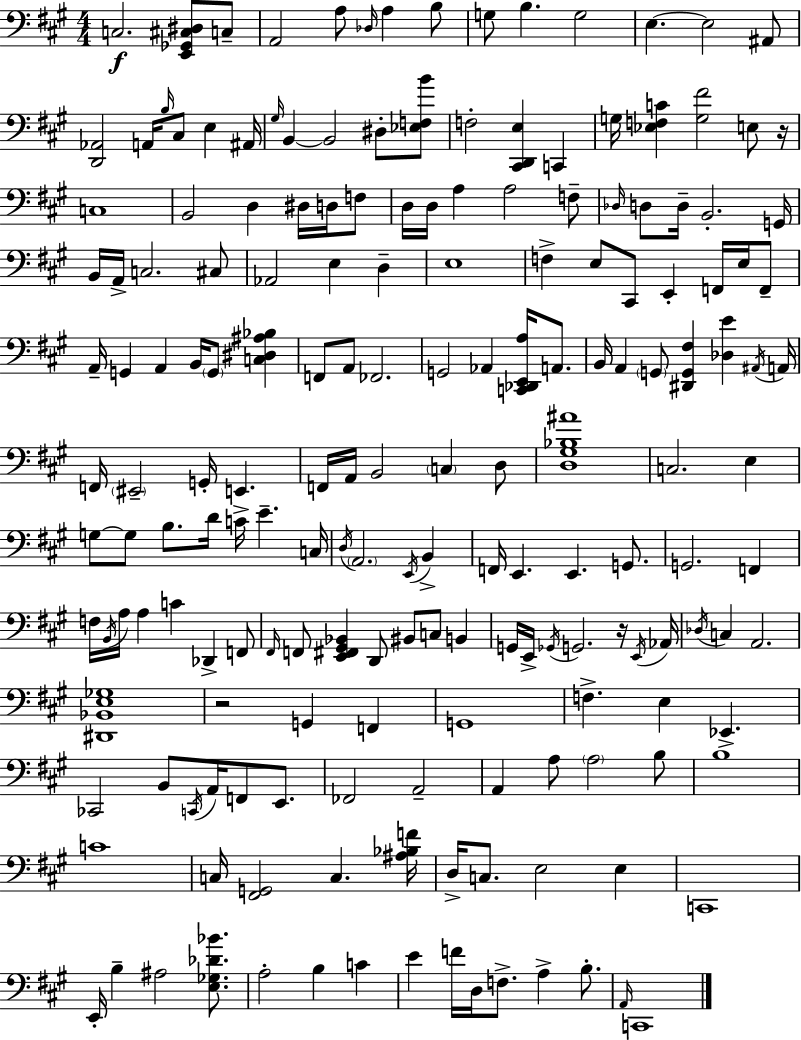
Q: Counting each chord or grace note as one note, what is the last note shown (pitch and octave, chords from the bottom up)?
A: C2